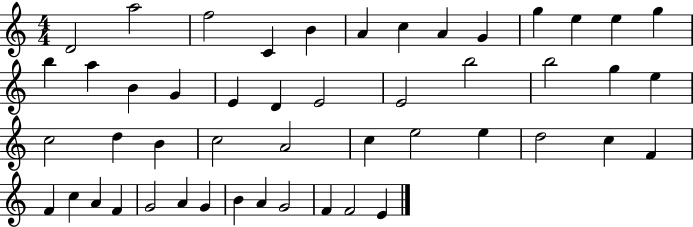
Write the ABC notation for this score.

X:1
T:
M:4/4
L:1/8
K:C
D4 a4 | f4 C2 B2 | A2 c2 A2 G2 | g2 e2 e2 g2 |
b2 a2 B2 G2 | E2 D2 E4 | E4 b4 | b4 g2 e2 |
c4 d2 B2 | c4 A4 | c2 e4 e2 | d4 c2 F2 |
F2 c2 A2 F2 | G4 A2 G2 | B2 A2 G4 | F2 F4 E2 |]